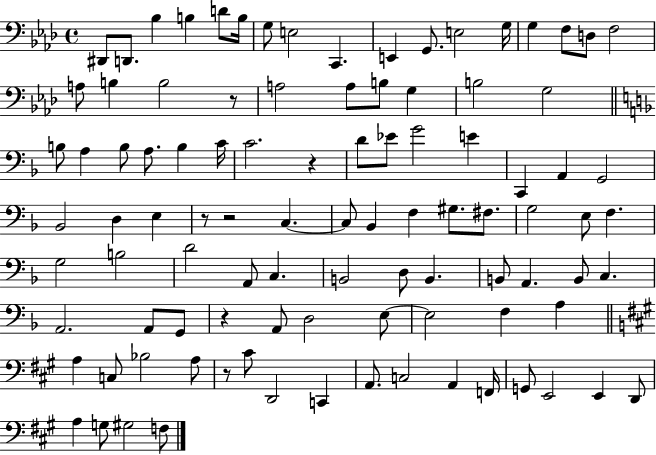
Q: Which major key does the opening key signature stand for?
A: Ab major